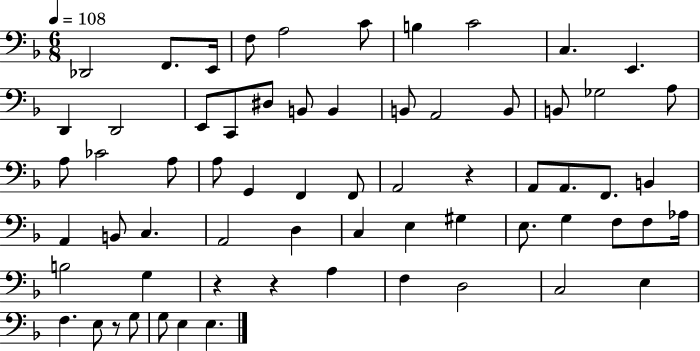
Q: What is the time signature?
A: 6/8